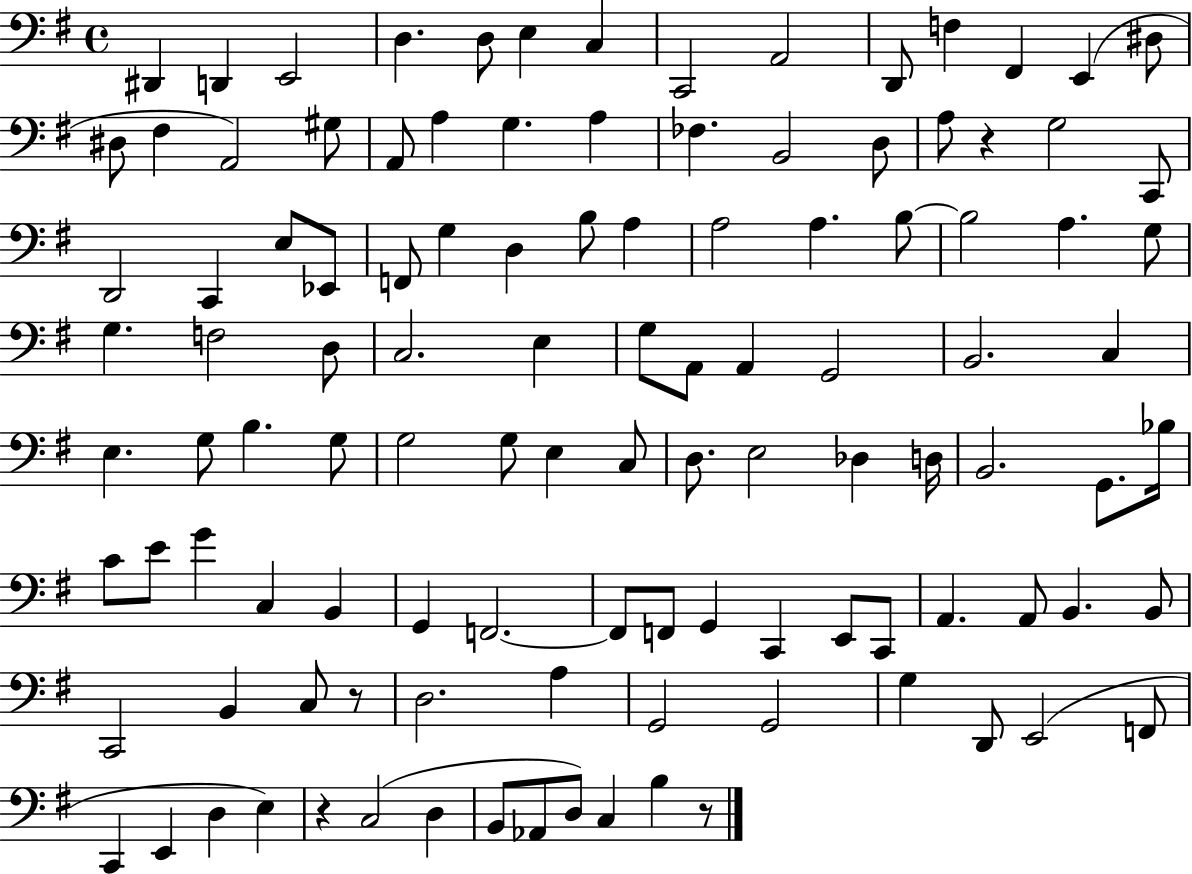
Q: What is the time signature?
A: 4/4